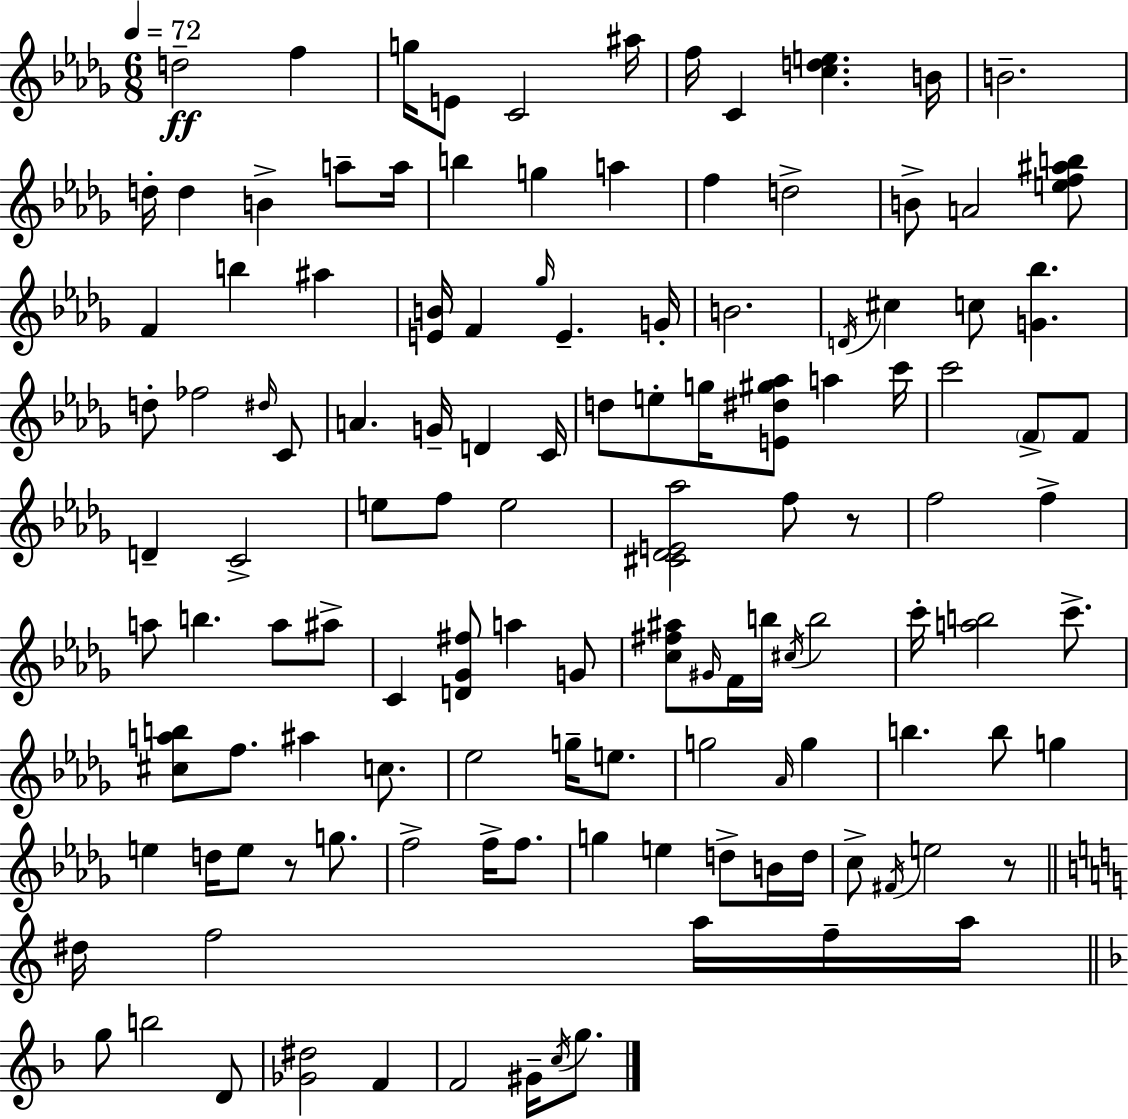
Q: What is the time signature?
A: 6/8